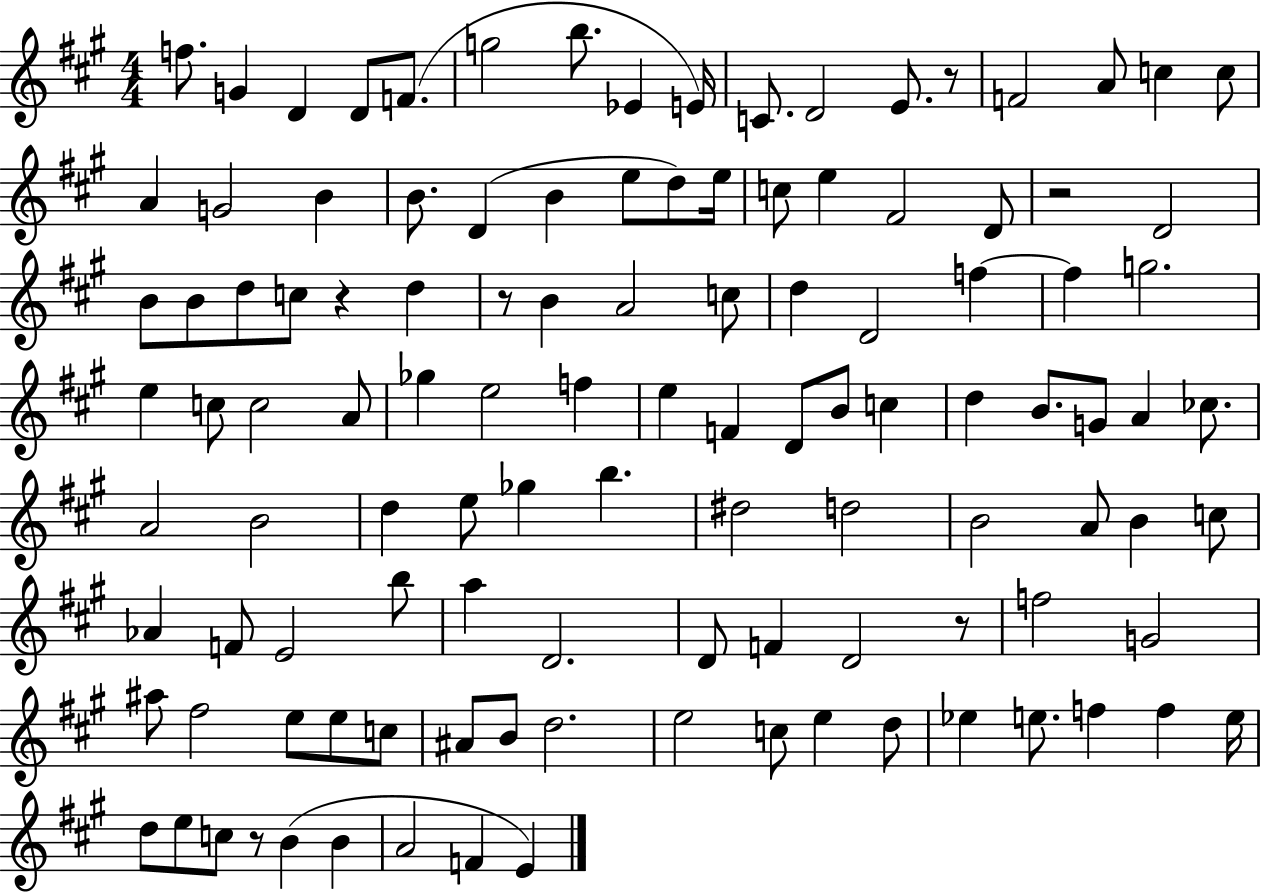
F5/e. G4/q D4/q D4/e F4/e. G5/h B5/e. Eb4/q E4/s C4/e. D4/h E4/e. R/e F4/h A4/e C5/q C5/e A4/q G4/h B4/q B4/e. D4/q B4/q E5/e D5/e E5/s C5/e E5/q F#4/h D4/e R/h D4/h B4/e B4/e D5/e C5/e R/q D5/q R/e B4/q A4/h C5/e D5/q D4/h F5/q F5/q G5/h. E5/q C5/e C5/h A4/e Gb5/q E5/h F5/q E5/q F4/q D4/e B4/e C5/q D5/q B4/e. G4/e A4/q Cb5/e. A4/h B4/h D5/q E5/e Gb5/q B5/q. D#5/h D5/h B4/h A4/e B4/q C5/e Ab4/q F4/e E4/h B5/e A5/q D4/h. D4/e F4/q D4/h R/e F5/h G4/h A#5/e F#5/h E5/e E5/e C5/e A#4/e B4/e D5/h. E5/h C5/e E5/q D5/e Eb5/q E5/e. F5/q F5/q E5/s D5/e E5/e C5/e R/e B4/q B4/q A4/h F4/q E4/q